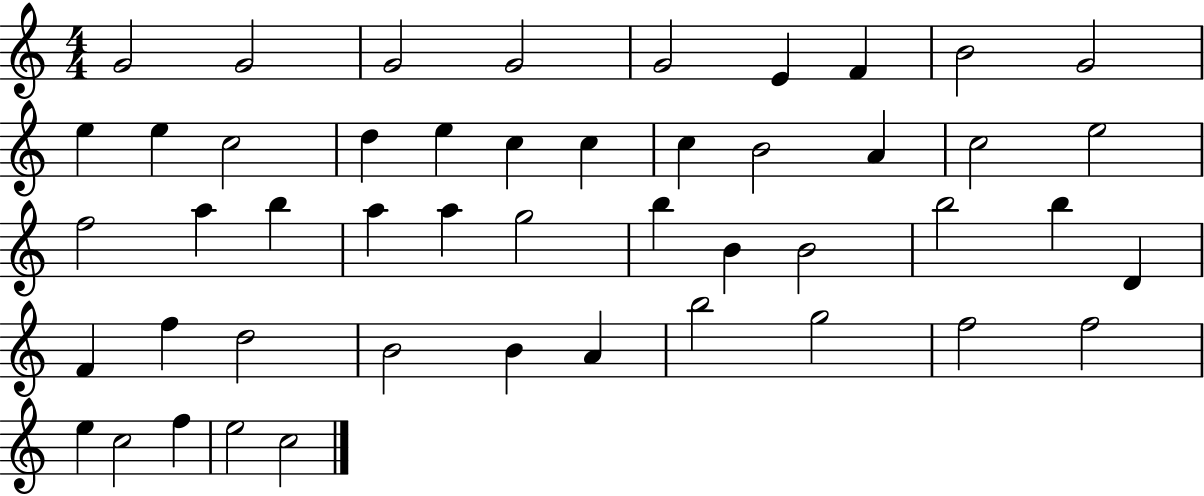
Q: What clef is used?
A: treble